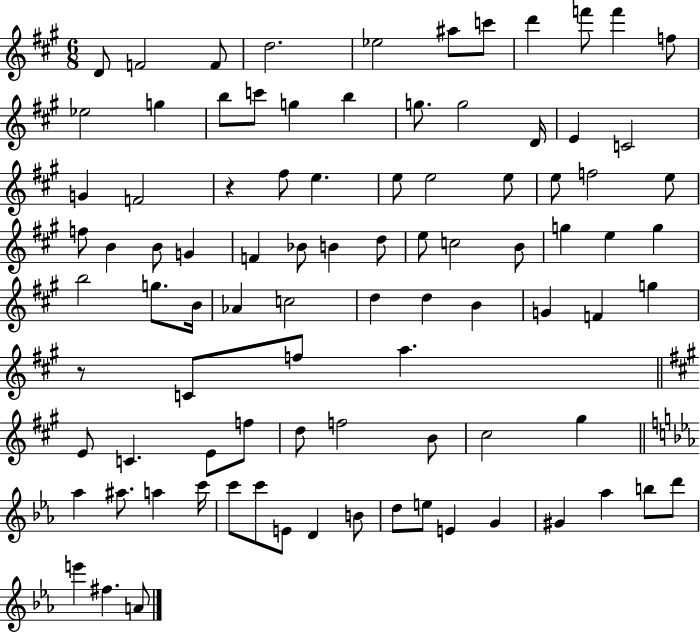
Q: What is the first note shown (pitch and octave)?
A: D4